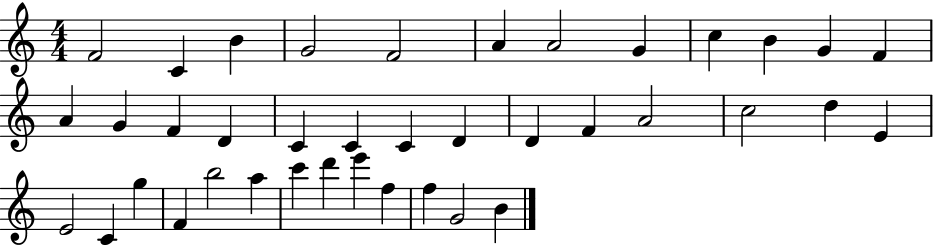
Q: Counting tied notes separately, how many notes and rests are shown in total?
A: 39